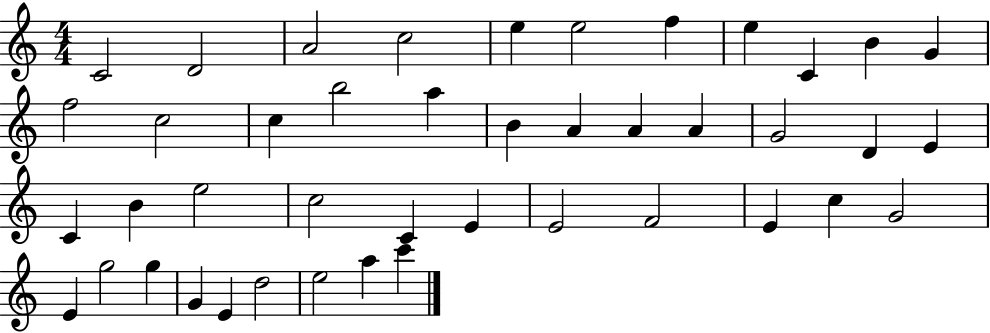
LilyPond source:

{
  \clef treble
  \numericTimeSignature
  \time 4/4
  \key c \major
  c'2 d'2 | a'2 c''2 | e''4 e''2 f''4 | e''4 c'4 b'4 g'4 | \break f''2 c''2 | c''4 b''2 a''4 | b'4 a'4 a'4 a'4 | g'2 d'4 e'4 | \break c'4 b'4 e''2 | c''2 c'4 e'4 | e'2 f'2 | e'4 c''4 g'2 | \break e'4 g''2 g''4 | g'4 e'4 d''2 | e''2 a''4 c'''4 | \bar "|."
}